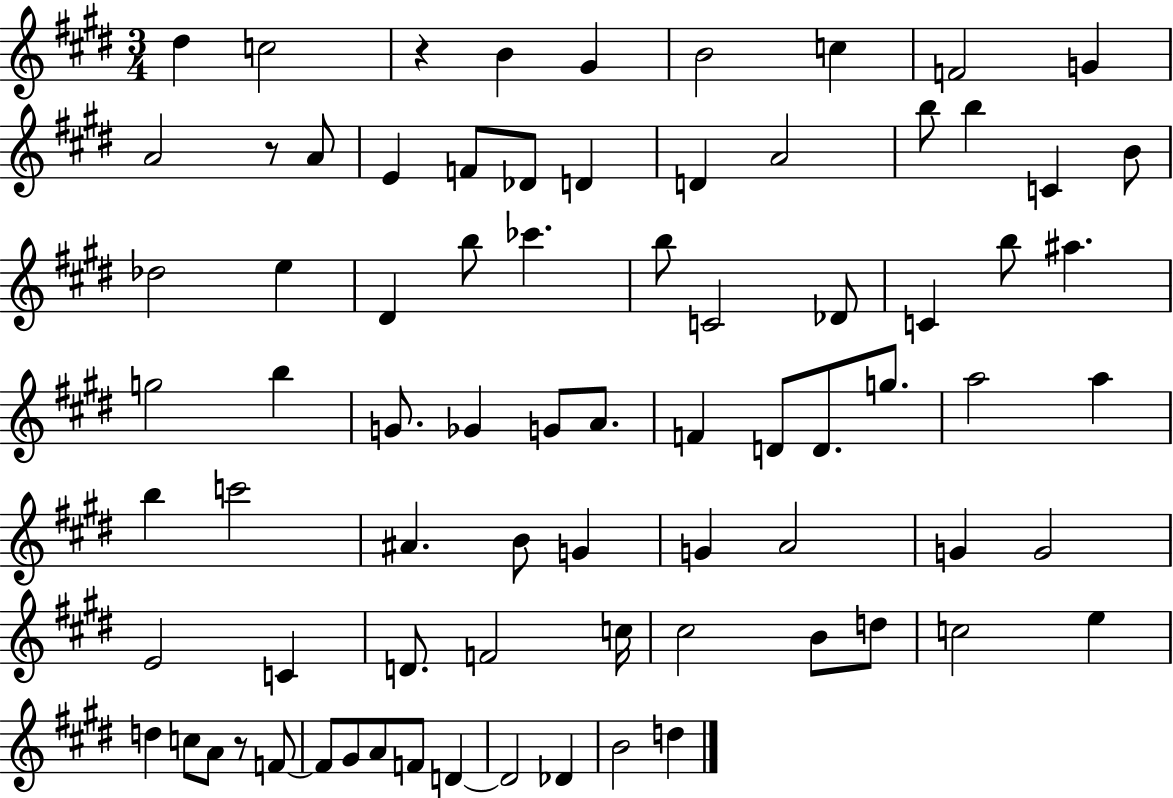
X:1
T:
M:3/4
L:1/8
K:E
d2 =c4 | z2 B2 G2 | B4 =c2 | =F4 =G2 |
A4 z A | E2 =F _D =D2 | =D2 A4 | b b2 =C2 B |
_d4 e2 | D2 b _c'3 | b =C4 _D | =C2 b ^a3 |
=g4 b2 | =G3/2 _G2 =G A3/2 | =F2 =D =D3/2 =g3/2 | a4 a2 |
b2 =c'4 | ^A3 B =G2 | =G2 A4 | =G2 =G4 |
E4 =C2 | =D3/2 =F4 =c/2 | c4 B =d | =c4 e2 |
=d2 =c A z =F- | =F G A =F =D2- | =D4 _D2 | B4 =d2 |]